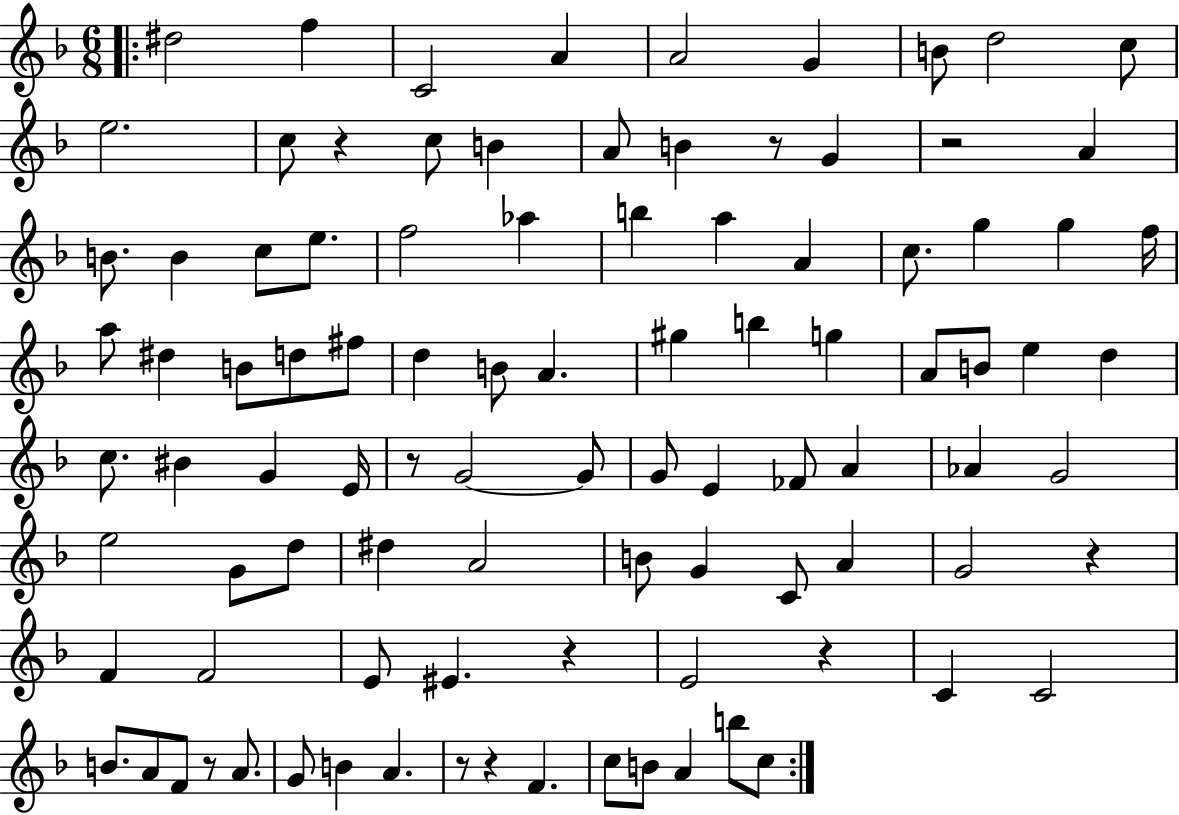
D#5/h F5/q C4/h A4/q A4/h G4/q B4/e D5/h C5/e E5/h. C5/e R/q C5/e B4/q A4/e B4/q R/e G4/q R/h A4/q B4/e. B4/q C5/e E5/e. F5/h Ab5/q B5/q A5/q A4/q C5/e. G5/q G5/q F5/s A5/e D#5/q B4/e D5/e F#5/e D5/q B4/e A4/q. G#5/q B5/q G5/q A4/e B4/e E5/q D5/q C5/e. B#4/q G4/q E4/s R/e G4/h G4/e G4/e E4/q Fb4/e A4/q Ab4/q G4/h E5/h G4/e D5/e D#5/q A4/h B4/e G4/q C4/e A4/q G4/h R/q F4/q F4/h E4/e E#4/q. R/q E4/h R/q C4/q C4/h B4/e. A4/e F4/e R/e A4/e. G4/e B4/q A4/q. R/e R/q F4/q. C5/e B4/e A4/q B5/e C5/e